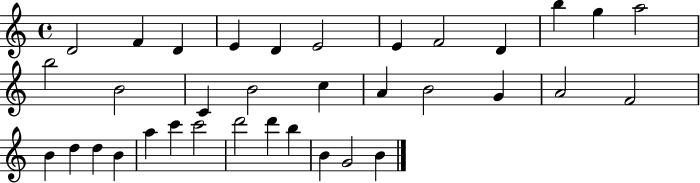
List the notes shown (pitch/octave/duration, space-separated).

D4/h F4/q D4/q E4/q D4/q E4/h E4/q F4/h D4/q B5/q G5/q A5/h B5/h B4/h C4/q B4/h C5/q A4/q B4/h G4/q A4/h F4/h B4/q D5/q D5/q B4/q A5/q C6/q C6/h D6/h D6/q B5/q B4/q G4/h B4/q